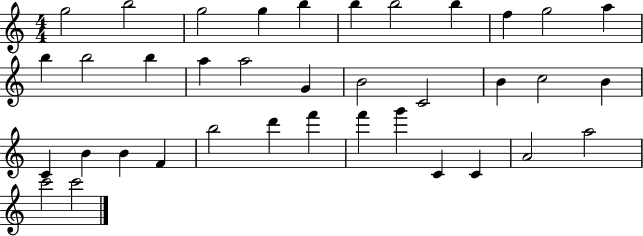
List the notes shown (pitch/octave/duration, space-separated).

G5/h B5/h G5/h G5/q B5/q B5/q B5/h B5/q F5/q G5/h A5/q B5/q B5/h B5/q A5/q A5/h G4/q B4/h C4/h B4/q C5/h B4/q C4/q B4/q B4/q F4/q B5/h D6/q F6/q F6/q G6/q C4/q C4/q A4/h A5/h C6/h C6/h